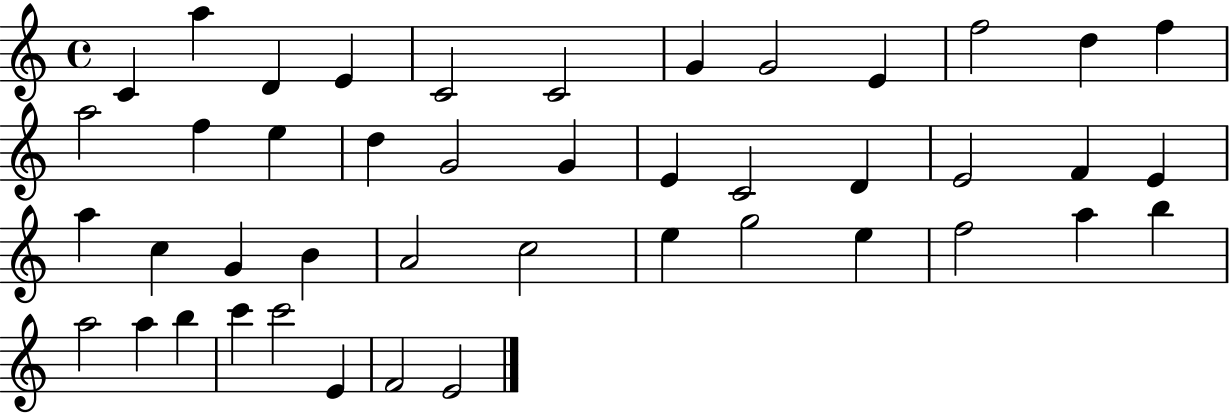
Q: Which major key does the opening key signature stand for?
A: C major